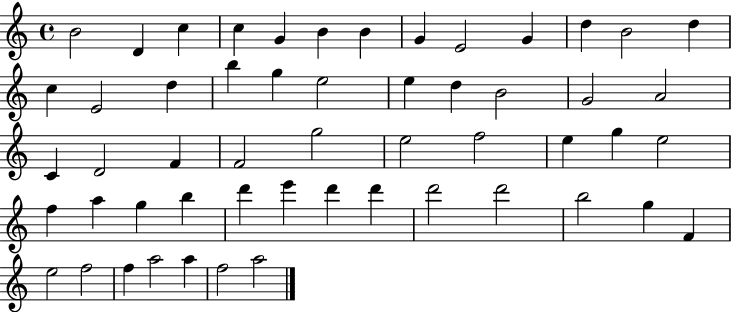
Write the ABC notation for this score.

X:1
T:
M:C
L:1/8
K:C
B4 D2 c2 | c2 G2 B2 B2 | G2 E4 G2 | d2 B4 d2 |
c2 E4 d2 | b2 g2 e4 | e2 d2 B4 | G4 A4 |
C2 D4 F2 | F4 g4 | e4 f4 | e2 g2 e4 |
f2 a2 g2 b2 | d'2 e'2 d'2 d'2 | d'4 d'4 | b4 g2 F2 |
e4 f4 | f2 a4 a2 | f4 a4 |]